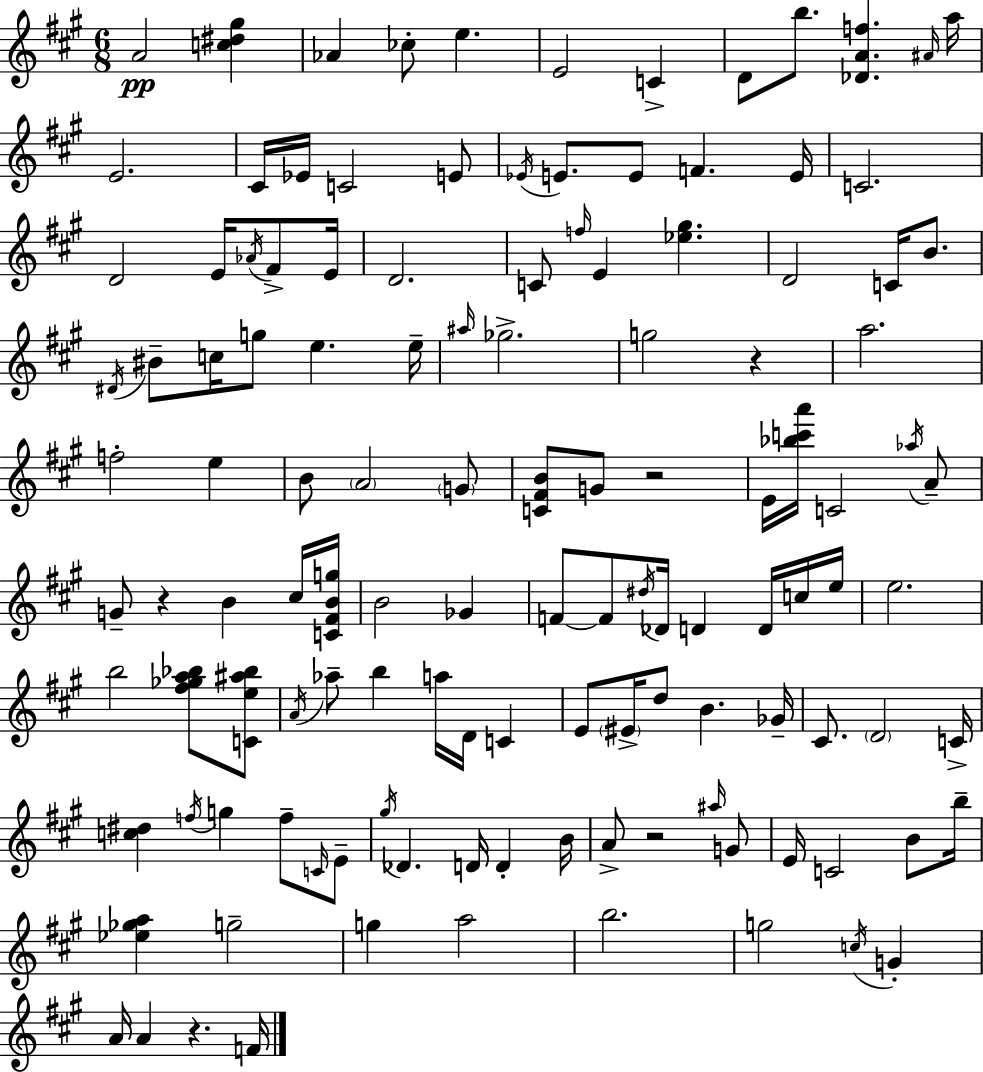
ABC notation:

X:1
T:
M:6/8
L:1/8
K:A
!pp!A4 [=c^dg]2 | _A2 ._c e3 | E4 !accent!=C2 | D b3/2 [_DA=f]3 {^A/2} =a/2 |
E6 | C/2 _E/2 =C4 =E | {/_E/2} =E3/2 =E =F3 =E/2 | =C6 |
D4 E/2 {/_A/2} !accent!F E/2 | D6 | =C {=f/2} E2 [_eg]3 | D4 =C/2 B3/2 |
{/^D/2} !tenuto!^B =c/2 =g e3 !tenuto!e/2 | {^a/2} !accent!_g6 | =g4 z2 | a6 |
.=f4 e2 | B A4 =G | [=CFB] =G z4 | E/2 [_b=c'a']/2 =C4 {/_a/2} !tenuto!=A |
!tenuto!=G z2 B2 c/2 [=CFB=g]/2 | B4 _G2 | =F- =F {/^d/2} _D/2 =D2 =D/2 =c/2 e/2 | e6 |
b4 [f_ga_b] [=Ce^a_b] | {/A/2} !tenuto!_a b2 =a/2 D/2 =C2 | E !accent!^E/2 d B3 !tenuto!_G/2 | C3/2 D4 !accent!=C/2 |
[=c^d]2 {/=f/2} =g2 !tenuto!=f {=C/2} !tenuto!E | {/g/2} _D3 =D/2 .=D2 B/2 | !accent!A z4 {^a/2} =G | E/2 =C4 B !tenuto!b/2 |
[_e_ga]2 !tenuto!=g4 | =g2 a4 | b6 | =g4 {/=c/2} .=G2 |
A/2 A2 z3 =F/2 |]